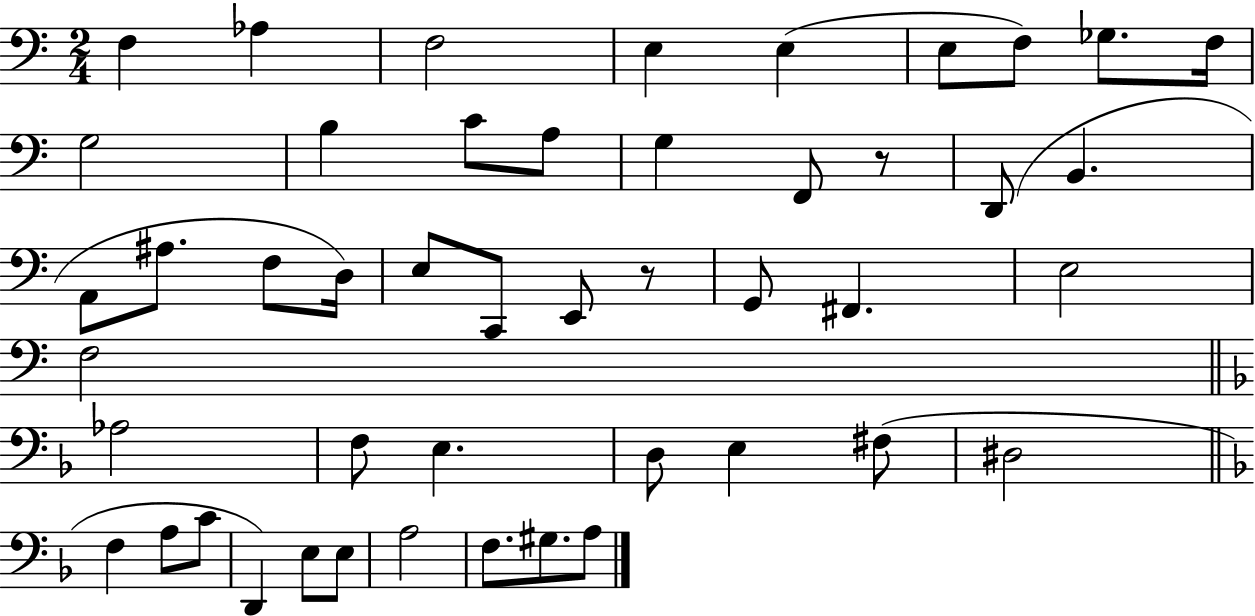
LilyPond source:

{
  \clef bass
  \numericTimeSignature
  \time 2/4
  \key c \major
  f4 aes4 | f2 | e4 e4( | e8 f8) ges8. f16 | \break g2 | b4 c'8 a8 | g4 f,8 r8 | d,8( b,4. | \break a,8 ais8. f8 d16) | e8 c,8 e,8 r8 | g,8 fis,4. | e2 | \break f2 | \bar "||" \break \key f \major aes2 | f8 e4. | d8 e4 fis8( | dis2 | \break \bar "||" \break \key f \major f4 a8 c'8 | d,4) e8 e8 | a2 | f8. gis8. a8 | \break \bar "|."
}